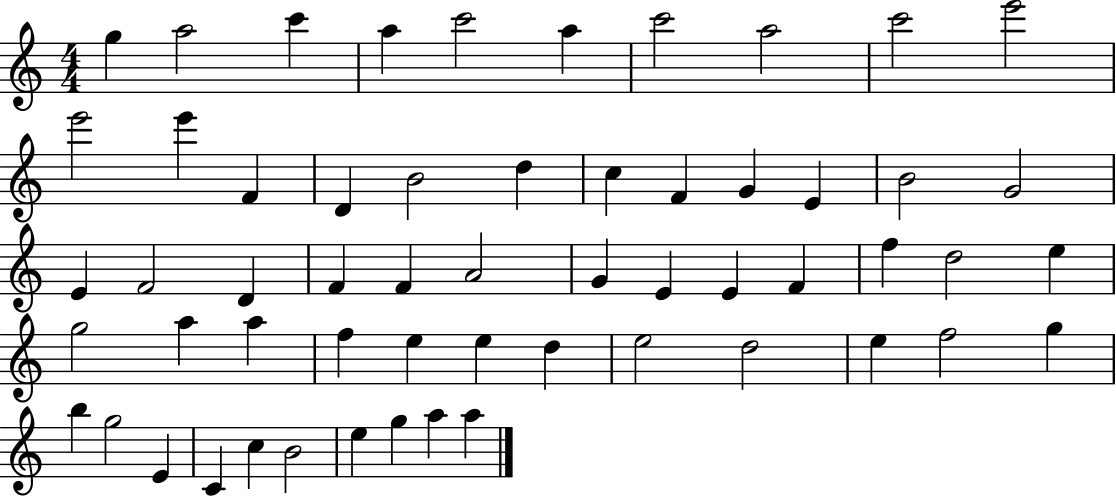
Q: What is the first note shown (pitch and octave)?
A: G5